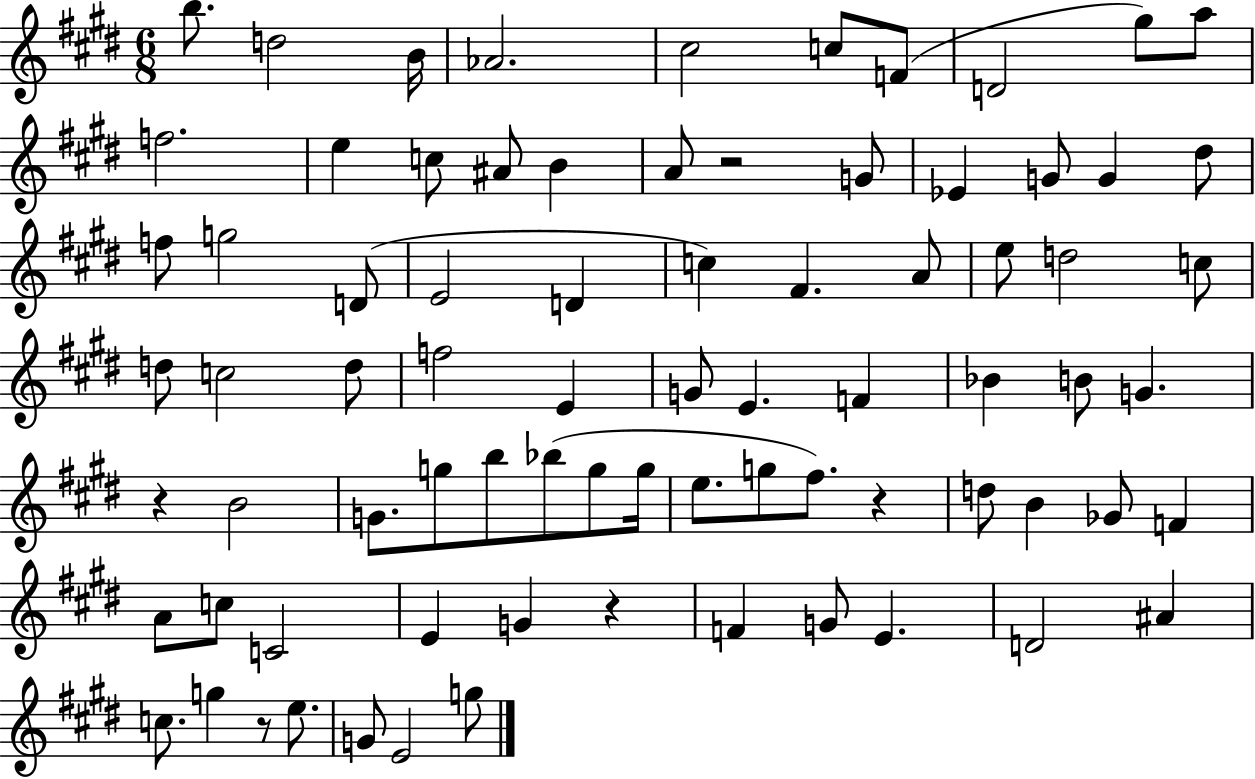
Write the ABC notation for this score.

X:1
T:
M:6/8
L:1/8
K:E
b3/2 =d4 B/2 | _A6 | c4 =c (=F | =D4 g) a |
=f6 | e2 =c ^A B2 | A z4 =G | _E2 =G =G2 d |
=f =g4 (=D | E4 =D2 | =c2) F3 A | e =d4 =c |
=d =c4 =d | =f4 E2 | =G E3 =F2 | _B2 =B =G3 |
z2 B4 | =G3/2 =g b (_b =g =g/2 | e3/2 =g f3/2) z2 | =d B2 _G =F2 |
A =c =C4 | E2 =G2 z2 | =F2 =G E3 | =D4 ^A2 |
=c3/2 =g2 z e3/2 | =G E4 =g |]